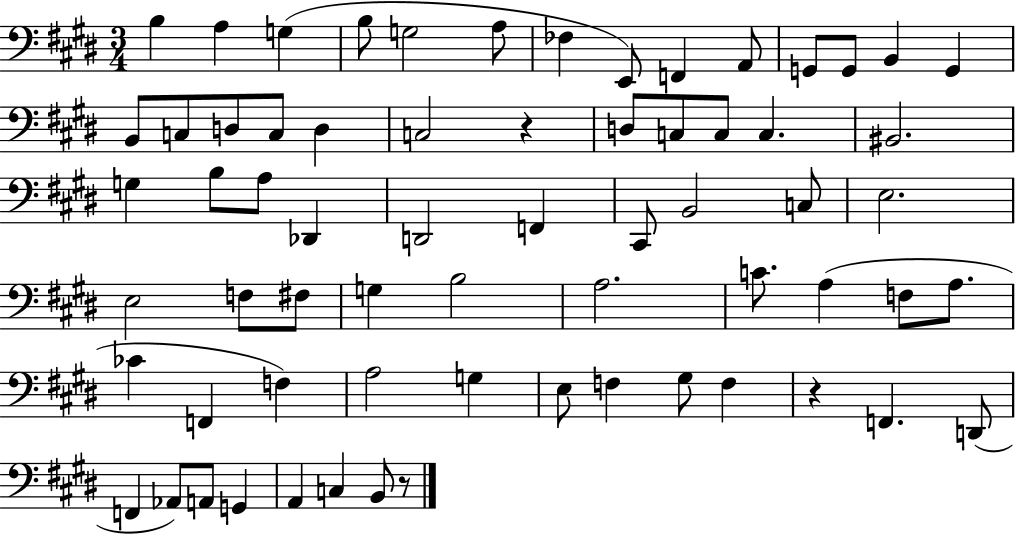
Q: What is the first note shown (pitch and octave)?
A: B3